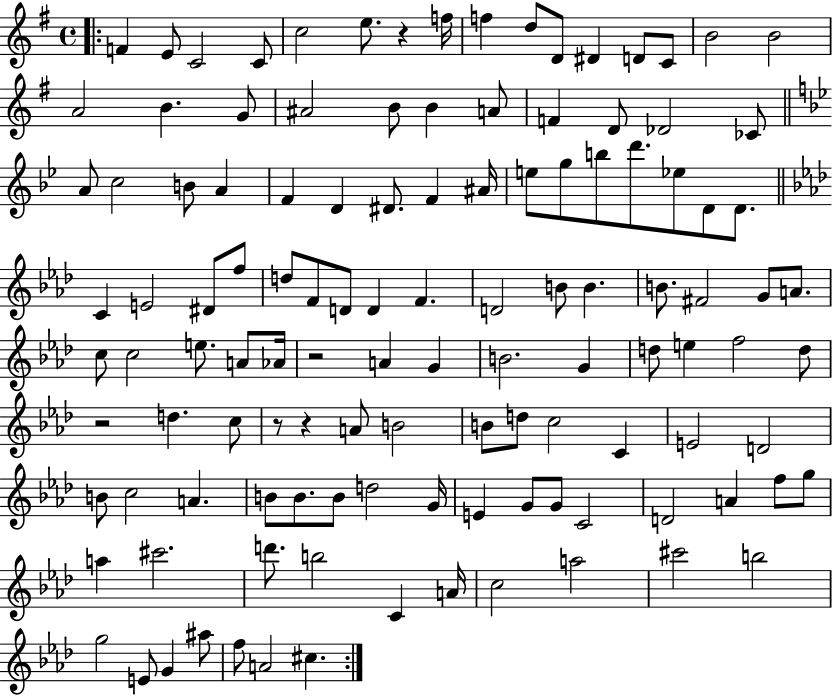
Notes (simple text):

F4/q E4/e C4/h C4/e C5/h E5/e. R/q F5/s F5/q D5/e D4/e D#4/q D4/e C4/e B4/h B4/h A4/h B4/q. G4/e A#4/h B4/e B4/q A4/e F4/q D4/e Db4/h Cb4/e A4/e C5/h B4/e A4/q F4/q D4/q D#4/e. F4/q A#4/s E5/e G5/e B5/e D6/e. Eb5/e D4/e D4/e. C4/q E4/h D#4/e F5/e D5/e F4/e D4/e D4/q F4/q. D4/h B4/e B4/q. B4/e. F#4/h G4/e A4/e. C5/e C5/h E5/e. A4/e Ab4/s R/h A4/q G4/q B4/h. G4/q D5/e E5/q F5/h D5/e R/h D5/q. C5/e R/e R/q A4/e B4/h B4/e D5/e C5/h C4/q E4/h D4/h B4/e C5/h A4/q. B4/e B4/e. B4/e D5/h G4/s E4/q G4/e G4/e C4/h D4/h A4/q F5/e G5/e A5/q C#6/h. D6/e. B5/h C4/q A4/s C5/h A5/h C#6/h B5/h G5/h E4/e G4/q A#5/e F5/e A4/h C#5/q.